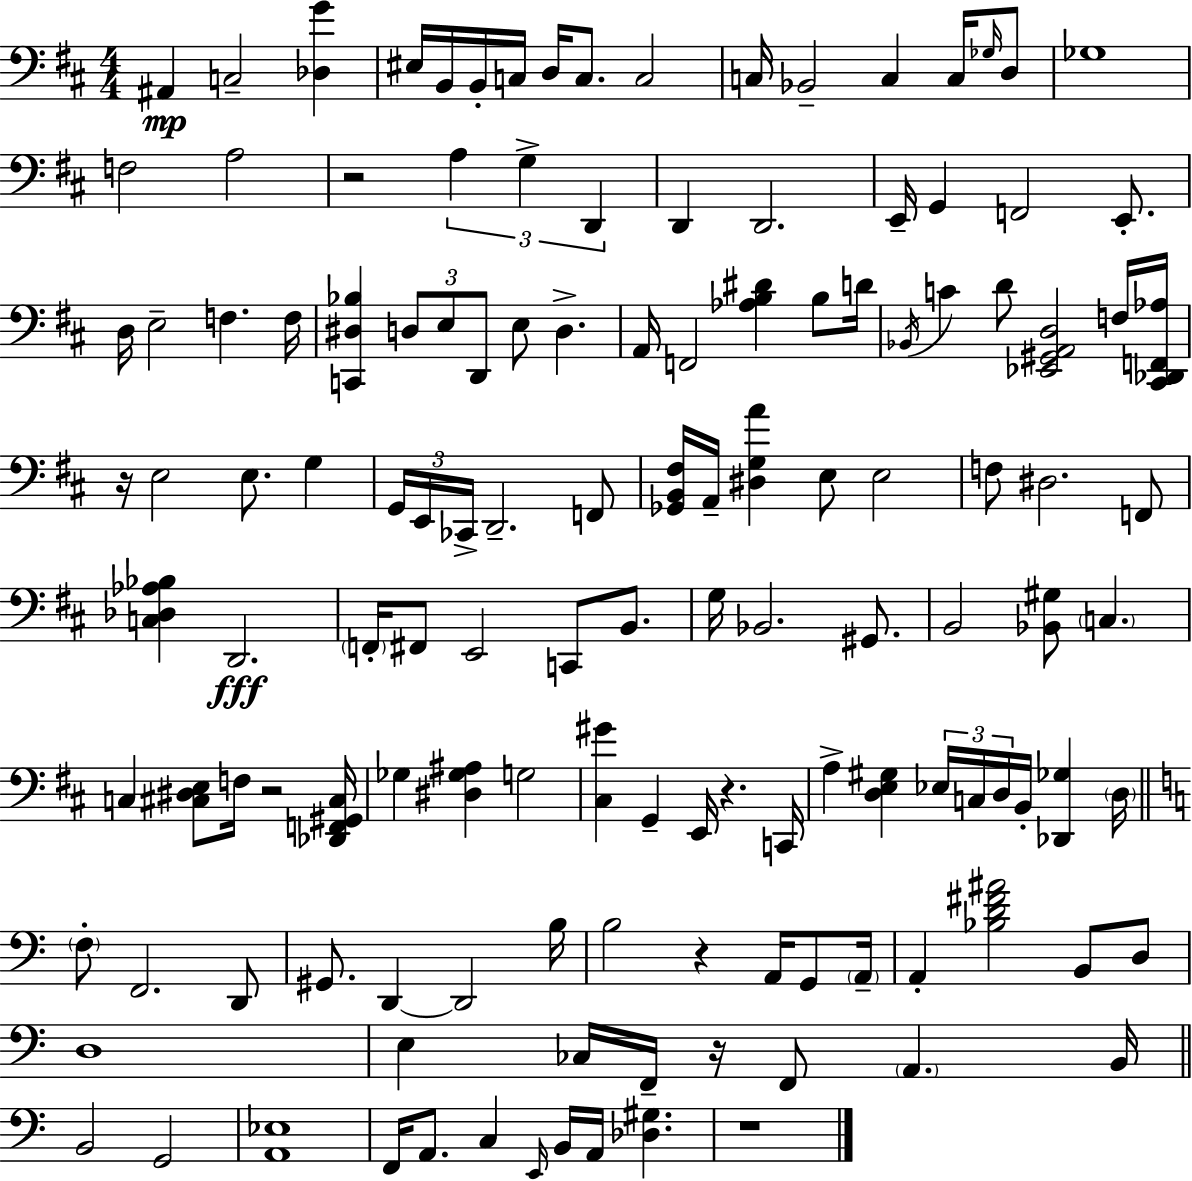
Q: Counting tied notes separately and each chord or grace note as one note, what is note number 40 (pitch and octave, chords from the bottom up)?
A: F2